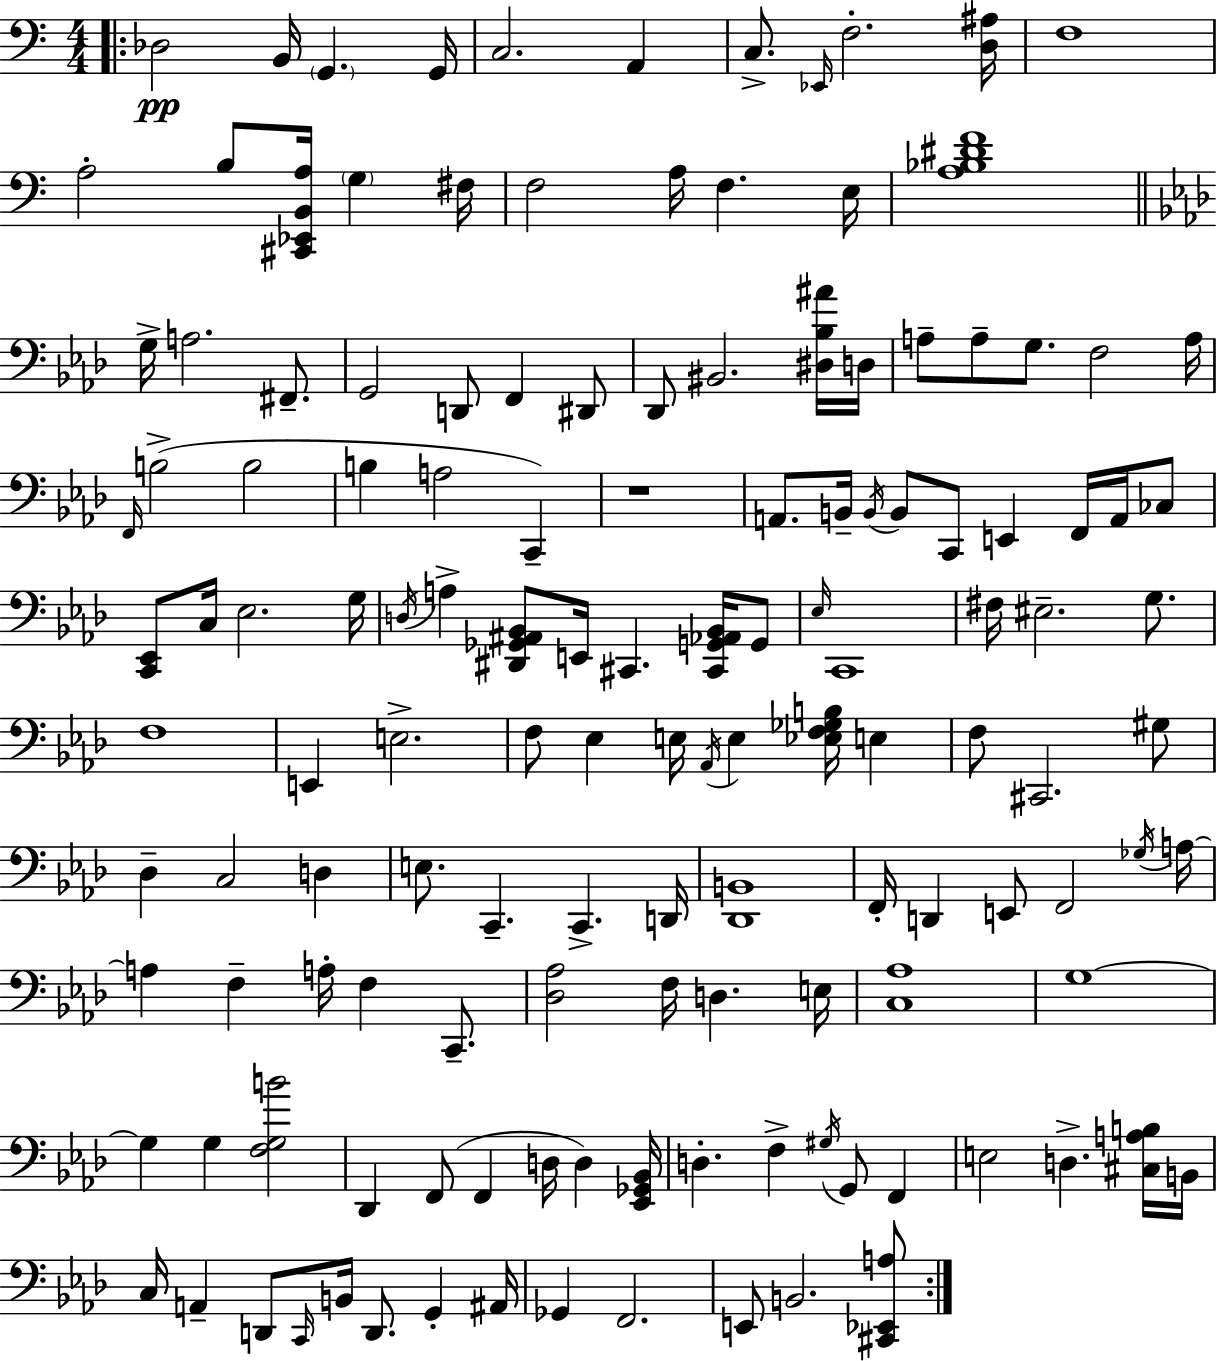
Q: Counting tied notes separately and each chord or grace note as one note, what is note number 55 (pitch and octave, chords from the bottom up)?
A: Eb3